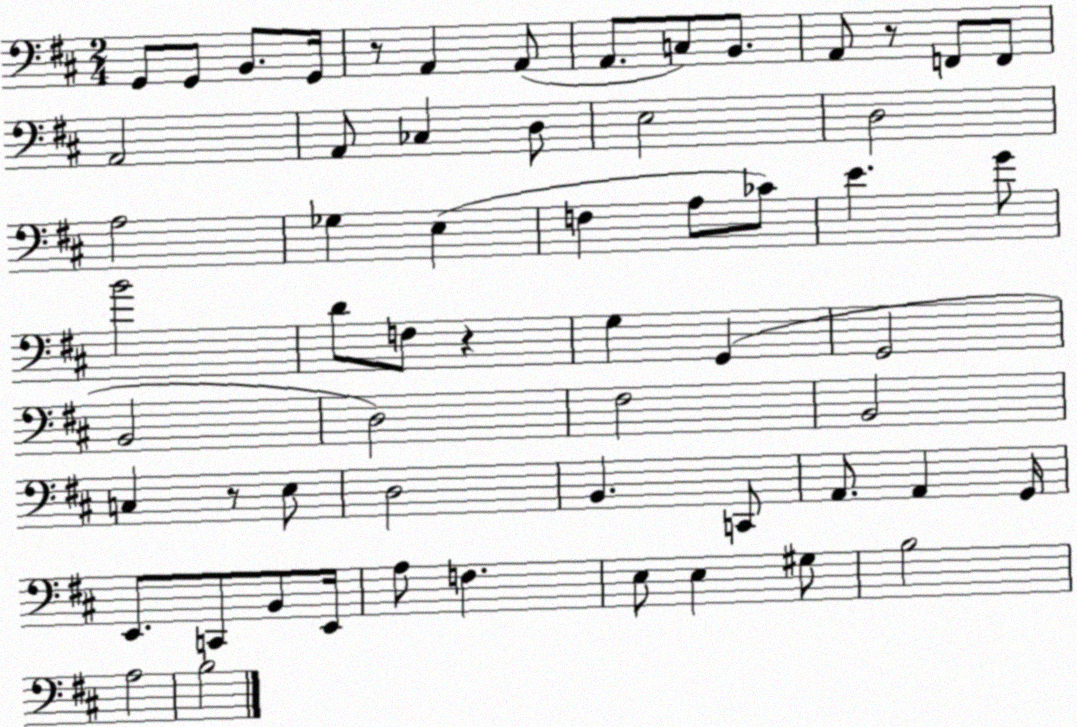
X:1
T:
M:2/4
L:1/8
K:D clef=bass
G,, G,, B,,3/2 G,,/2 | z A,,2 (A,, | A,,3/2 =C,) B,,3/2 | A,, z =F,, =F,, |
A,,4 | A,, _C,2 D, | E,4 | D,4 |
A,4 | _G,2 (E,2 | =F,2 A, _C) | E3 G |
B4 | D =F, z2 | G,2 (G,,2 | G,,4 |
B,,4 | D,4) | F,4 | B,,4 |
=C,2 z E, | D,4 | B,,3 =C,, | A,,3/2 A,,2 G,,/2 |
E,,3/2 =C,, B,, E,,/2 | A, =F,3 | E, E,2 ^G, | B,4 |
A,4 | B,4 |]